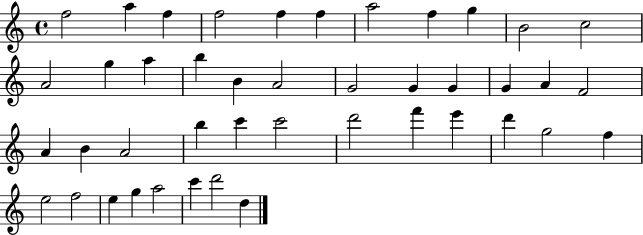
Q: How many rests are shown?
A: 0